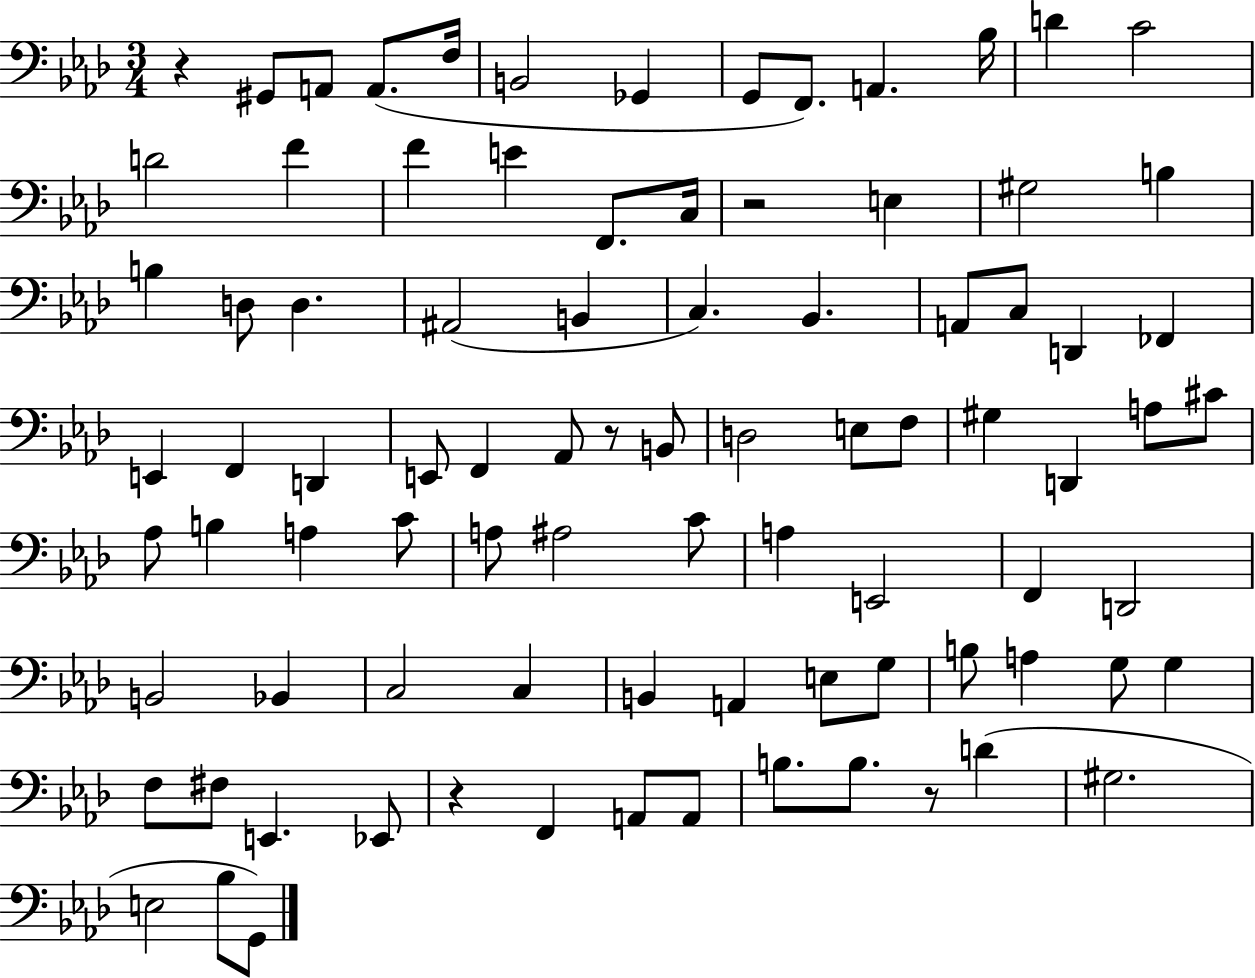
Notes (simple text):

R/q G#2/e A2/e A2/e. F3/s B2/h Gb2/q G2/e F2/e. A2/q. Bb3/s D4/q C4/h D4/h F4/q F4/q E4/q F2/e. C3/s R/h E3/q G#3/h B3/q B3/q D3/e D3/q. A#2/h B2/q C3/q. Bb2/q. A2/e C3/e D2/q Fb2/q E2/q F2/q D2/q E2/e F2/q Ab2/e R/e B2/e D3/h E3/e F3/e G#3/q D2/q A3/e C#4/e Ab3/e B3/q A3/q C4/e A3/e A#3/h C4/e A3/q E2/h F2/q D2/h B2/h Bb2/q C3/h C3/q B2/q A2/q E3/e G3/e B3/e A3/q G3/e G3/q F3/e F#3/e E2/q. Eb2/e R/q F2/q A2/e A2/e B3/e. B3/e. R/e D4/q G#3/h. E3/h Bb3/e G2/e